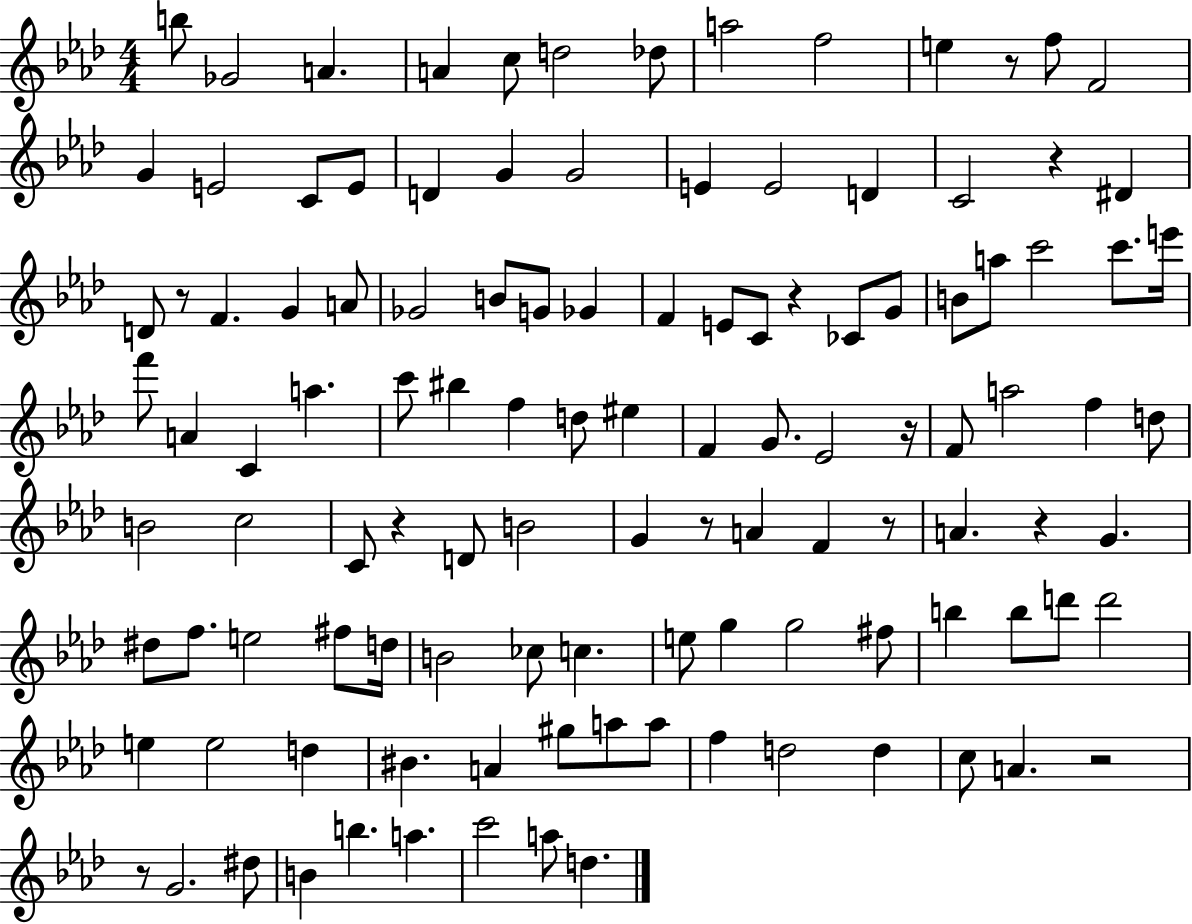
X:1
T:
M:4/4
L:1/8
K:Ab
=b _G4 =A3 | =A2 c =d4 _d | =a4 f4 | =e2 z f F4 |
G2 =E4 C =E | =D2 G2 G4 | =E2 =E4 =D2 | C4 z2 ^D2 |
=D z F3 G2 =A | _G4 =B =G _G2 | F2 =E C z2 _C G | =B =a c'4 c'3/2 =e'/2 |
f' =A2 C2 =a3 | c' ^b2 f2 =d ^e2 | F2 G3/2 E4 z/2 | F =a4 f2 =d |
=B4 c4 | C z2 =D =B4 | G2 z =A2 F2 z | =A3 z2 G3 |
^d f3/2 =e4 ^f =d/2 | =B4 _c =c3 | =e g2 g4 ^f | =b2 =b =d' =d'4 |
=e2 =e4 =d2 | ^B3 =A2 ^g =a =a | f2 =d4 =d2 | c =A3 z4 |
z G6 ^d | =B2 =b3 =a3 | c'4 =a =d3 |]